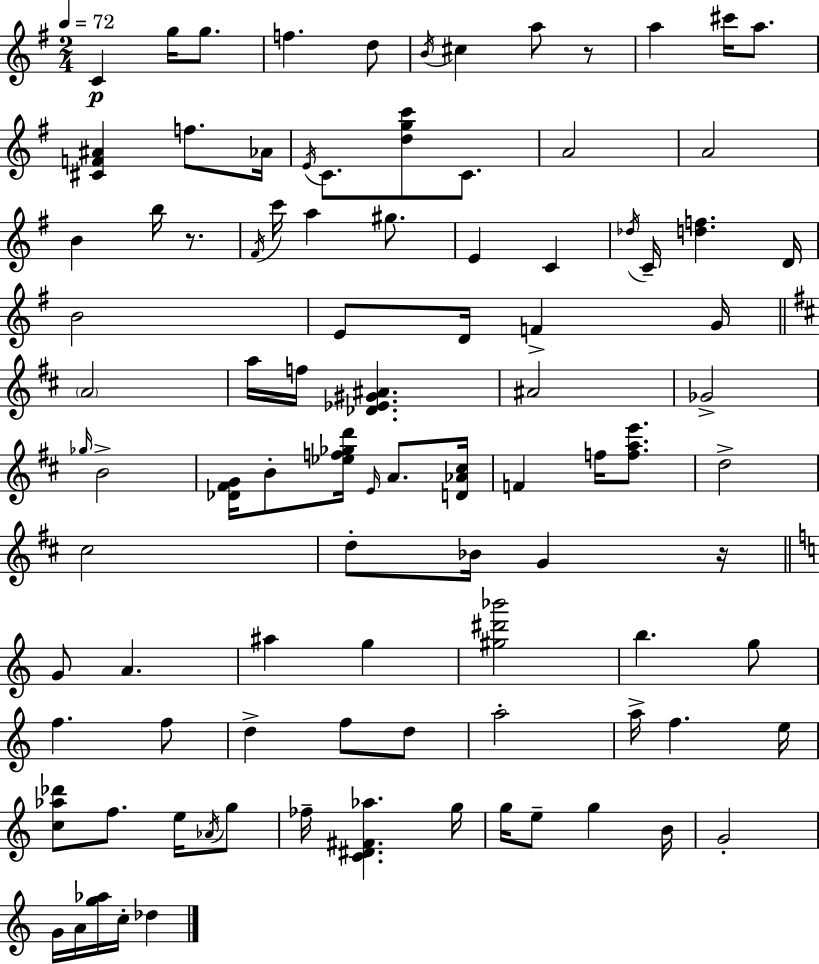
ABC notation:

X:1
T:
M:2/4
L:1/8
Q:1/4=72
K:Em
!p!C2 g/2 g3/2 | =f3 d | {/B/2} ^c2 a z | a2 ^c'/2 a3/2 |
[^C=F^A]2 =f3/2 _A/2 | {/E/2} C3/2 [dgc'] C3/2 | A4 | A4 |
B2 b/2 z3/2 | {/F/2} c'/2 a2 ^g3/2 | E2 C2 | {/_d/2} !tenuto!C/2 [=d=f]3 =D/2 |
B4 | E D/2 !accent!=F2 G/2 ||
K:Bm
A4 | a/2 =f/2 [_D_E^G^A]3 | ^A4 | !accent!_G4 |
{_g/2} !accent!B4 | [_DFG]/2 .B [_e=f_g=d']/2 {=E/2} A3/2 [=D_Ac]/2 | =F2 =f/2 [=fae']3/2 | !accent!d4 |
c4 | .d _B/2 G2 z/2 ||
K:C
G A3 | ^a2 g2 | [^g^d'_b']4 | b3 g |
f3 f | !accent!d2 f d | .a4 | !accent!a/2 f3 e/2 |
[c_a_d'] f3/2 e/2 {/_A/2} g | !tenuto!_f/2 [C^D^F_a]3 g/2 | g/2 !tenuto!e g2 B/2 | .G4 |
G/2 A/2 [g_a]/2 .c/2 _d2 |]